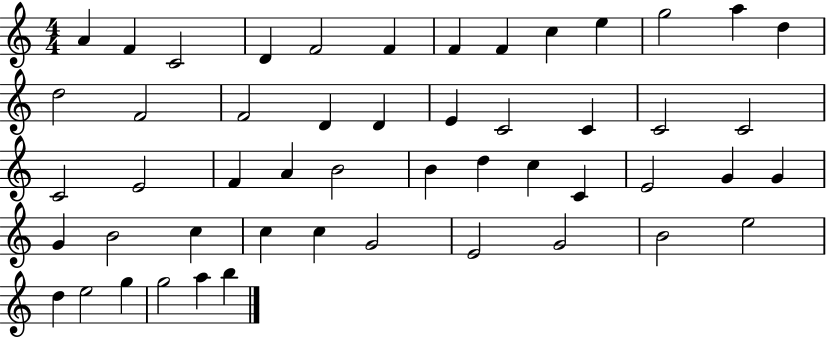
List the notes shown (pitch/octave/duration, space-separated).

A4/q F4/q C4/h D4/q F4/h F4/q F4/q F4/q C5/q E5/q G5/h A5/q D5/q D5/h F4/h F4/h D4/q D4/q E4/q C4/h C4/q C4/h C4/h C4/h E4/h F4/q A4/q B4/h B4/q D5/q C5/q C4/q E4/h G4/q G4/q G4/q B4/h C5/q C5/q C5/q G4/h E4/h G4/h B4/h E5/h D5/q E5/h G5/q G5/h A5/q B5/q